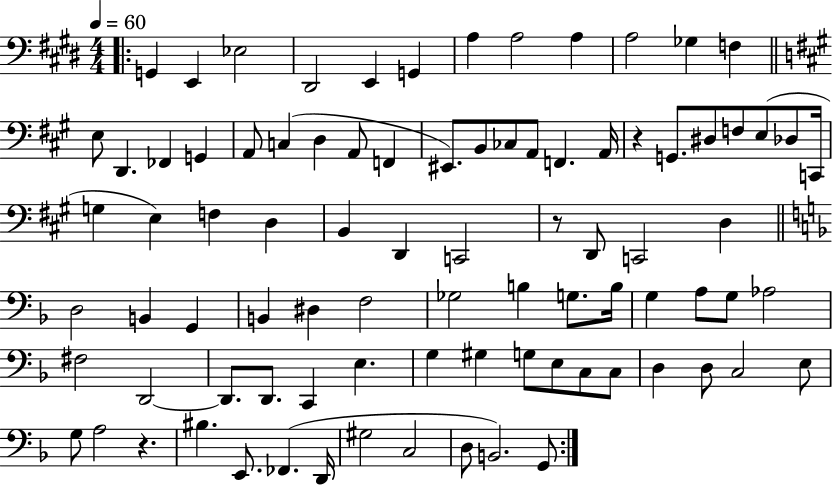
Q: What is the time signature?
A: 4/4